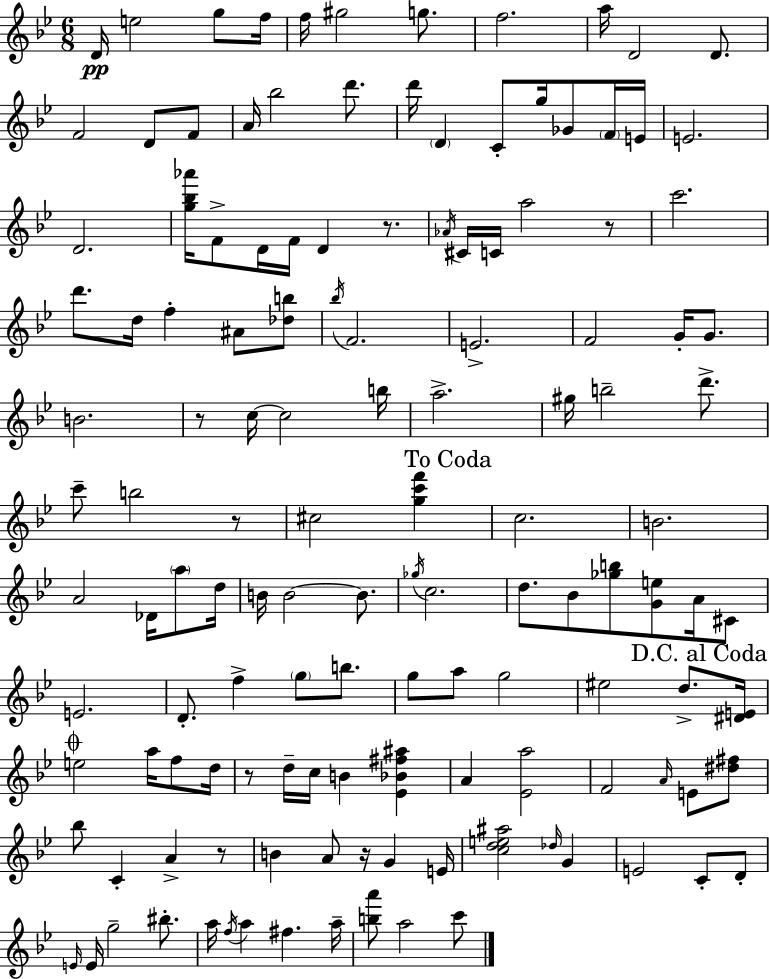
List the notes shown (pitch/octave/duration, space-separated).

D4/s E5/h G5/e F5/s F5/s G#5/h G5/e. F5/h. A5/s D4/h D4/e. F4/h D4/e F4/e A4/s Bb5/h D6/e. D6/s D4/q C4/e G5/s Gb4/e F4/s E4/s E4/h. D4/h. [G5,Bb5,Ab6]/s F4/e D4/s F4/s D4/q R/e. {Ab4/s} C#4/s C4/s A5/h R/e C6/h. D6/e. D5/s F5/q A#4/e [Db5,B5]/e {Bb5/s} F4/h. E4/h. F4/h G4/s G4/e. B4/h. R/e C5/s C5/h B5/s A5/h. G#5/s B5/h D6/e. C6/e B5/h R/e C#5/h [G5,C6,F6]/q C5/h. B4/h. A4/h Db4/s A5/e D5/s B4/s B4/h B4/e. {Gb5/s} C5/h. D5/e. Bb4/e [Gb5,B5]/e [G4,E5]/e A4/s C#4/e E4/h. D4/e. F5/q G5/e B5/e. G5/e A5/e G5/h E#5/h D5/e. [D#4,E4]/s E5/h A5/s F5/e D5/s R/e D5/s C5/s B4/q [Eb4,Bb4,F#5,A#5]/q A4/q [Eb4,A5]/h F4/h {A4/s} E4/e [D#5,F#5]/e Bb5/e C4/q A4/q R/e B4/q A4/e R/s G4/q E4/s [C5,D5,E5,A#5]/h {Db5/s} G4/q E4/h C4/e D4/e {E4/s} E4/s G5/h B#5/e. A5/s {F5/s} A5/q F#5/q. A5/s [B5,A6]/e A5/h C6/e